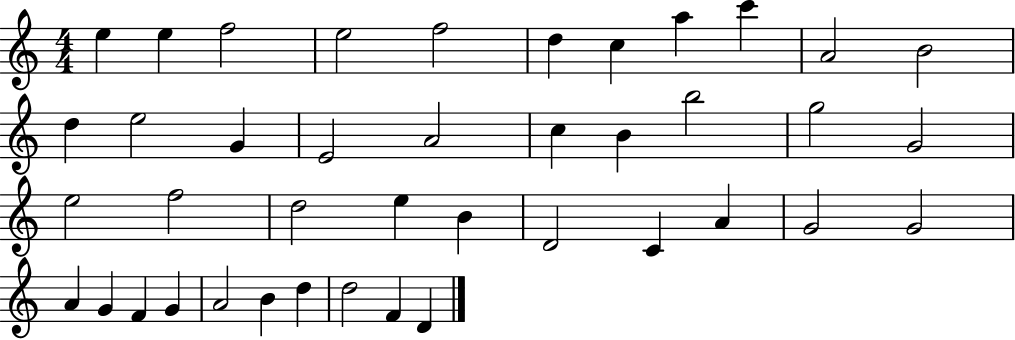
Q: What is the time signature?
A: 4/4